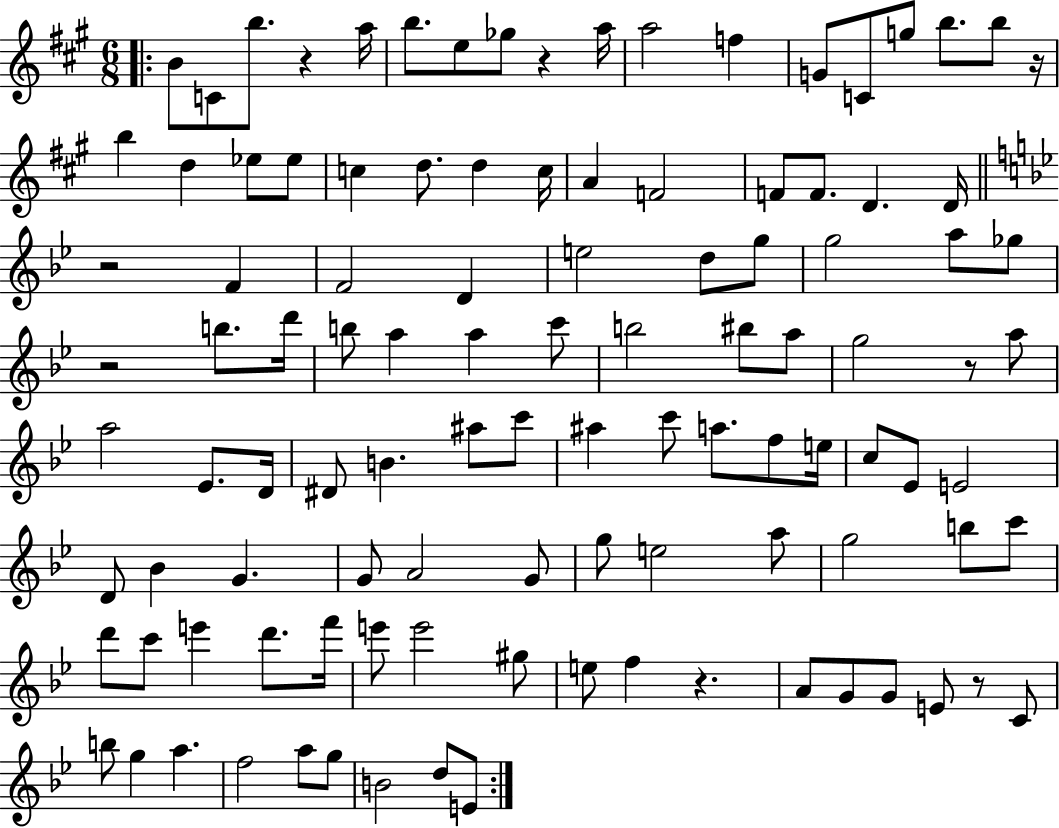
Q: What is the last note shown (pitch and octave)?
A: E4